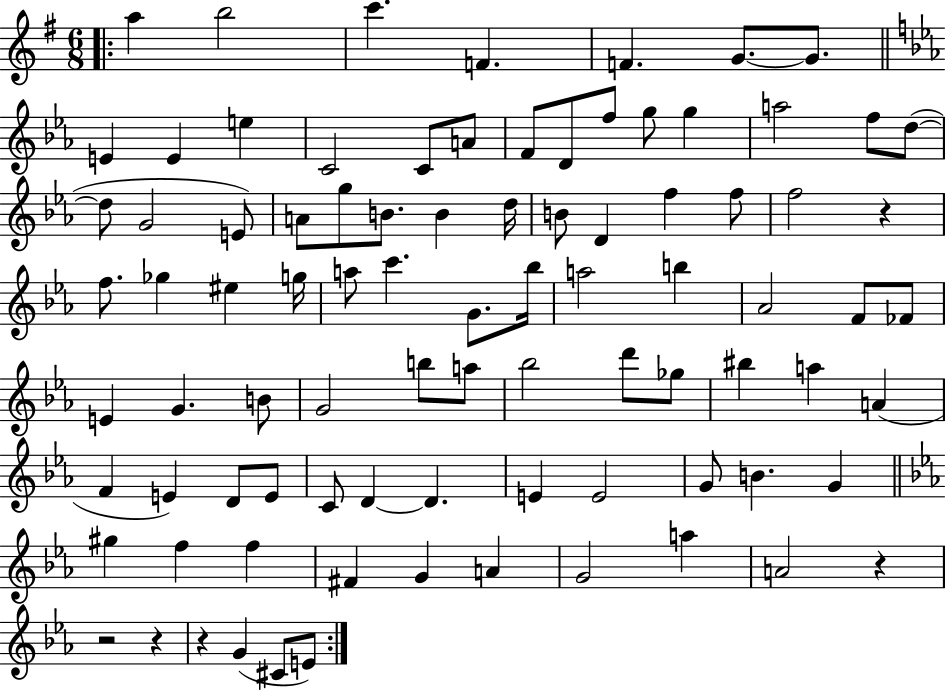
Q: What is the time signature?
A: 6/8